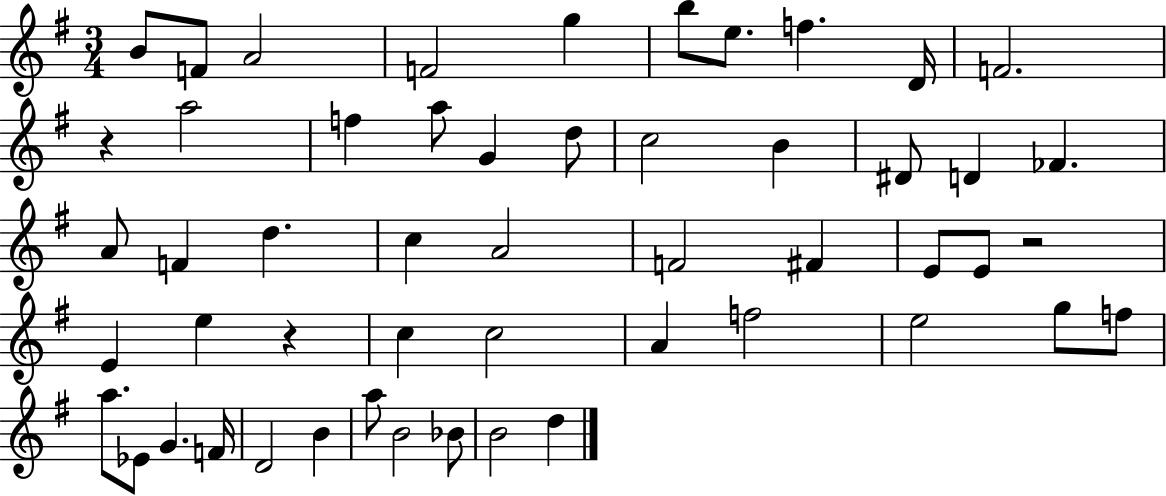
{
  \clef treble
  \numericTimeSignature
  \time 3/4
  \key g \major
  b'8 f'8 a'2 | f'2 g''4 | b''8 e''8. f''4. d'16 | f'2. | \break r4 a''2 | f''4 a''8 g'4 d''8 | c''2 b'4 | dis'8 d'4 fes'4. | \break a'8 f'4 d''4. | c''4 a'2 | f'2 fis'4 | e'8 e'8 r2 | \break e'4 e''4 r4 | c''4 c''2 | a'4 f''2 | e''2 g''8 f''8 | \break a''8. ees'8 g'4. f'16 | d'2 b'4 | a''8 b'2 bes'8 | b'2 d''4 | \break \bar "|."
}